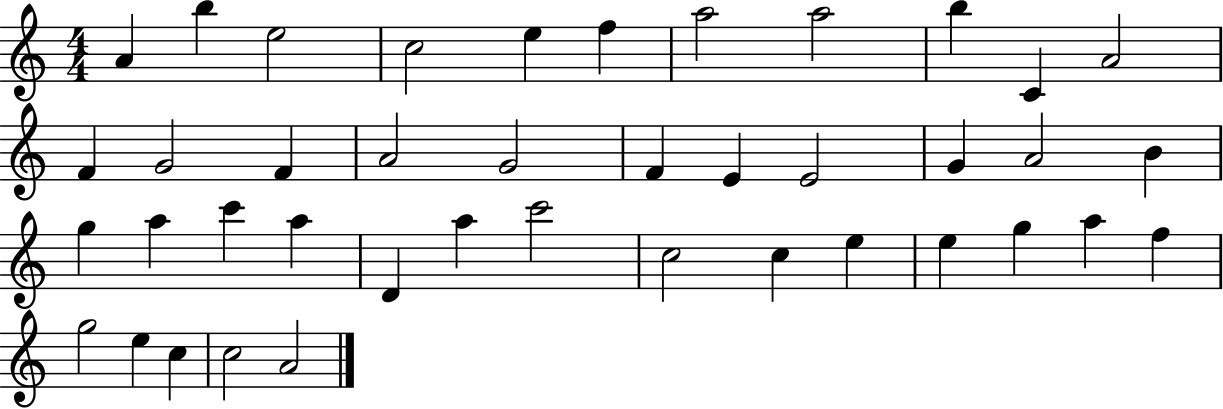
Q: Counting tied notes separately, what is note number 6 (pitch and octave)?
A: F5